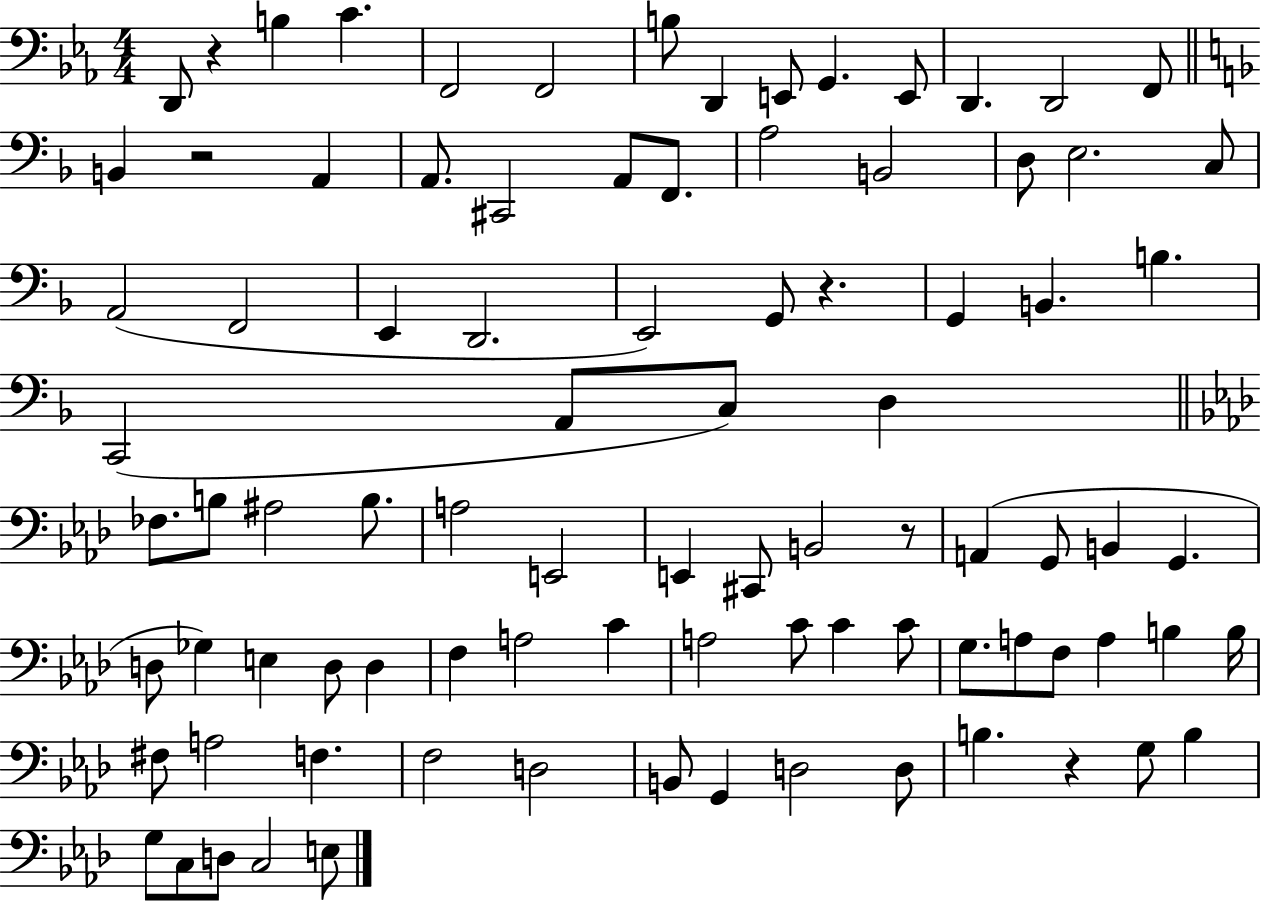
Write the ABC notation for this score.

X:1
T:
M:4/4
L:1/8
K:Eb clef=bass
D,, z2 =B,2 C3 | F,,4 F,,4 | =B, D,,2 =E,, G,,3 =E,, | D,,3 D,,4 F,, ||
K:Dm clef=bass
=B,,2 z4 A,,2 | A,,3/2 ^C,,4 A,, F,,3/2 | A,4 =B,,4 | D, E,6 C, |
(A,,4 F,,4 | E,,2 D,,6 | E,,4) G,, z3 | G,,2 =B,,3 =B,3 |
(C,,4 A,, C,) D,2 ||
K:Ab clef=bass
_F,3/2 =B, ^A,4 =B,3/2 | =A,4 =E,,4 | =E,,2 ^C,, =B,,4 z | (=A,,2 G,, =B,,2 G,,3 |
=D, _G,2) =E,2 =D, =D,2 | F,2 =A,4 C2 | =A,4 C C2 C | G,3/2 =A, F, =A,2 =B,2 =B,/2 |
^F, =A,4 =F,3 | F,4 =D,4 | =B,, G,,2 =D,4 =D, | =B,3 z2 G, =B,2 |
G, C, =D, C,4 =E, |]